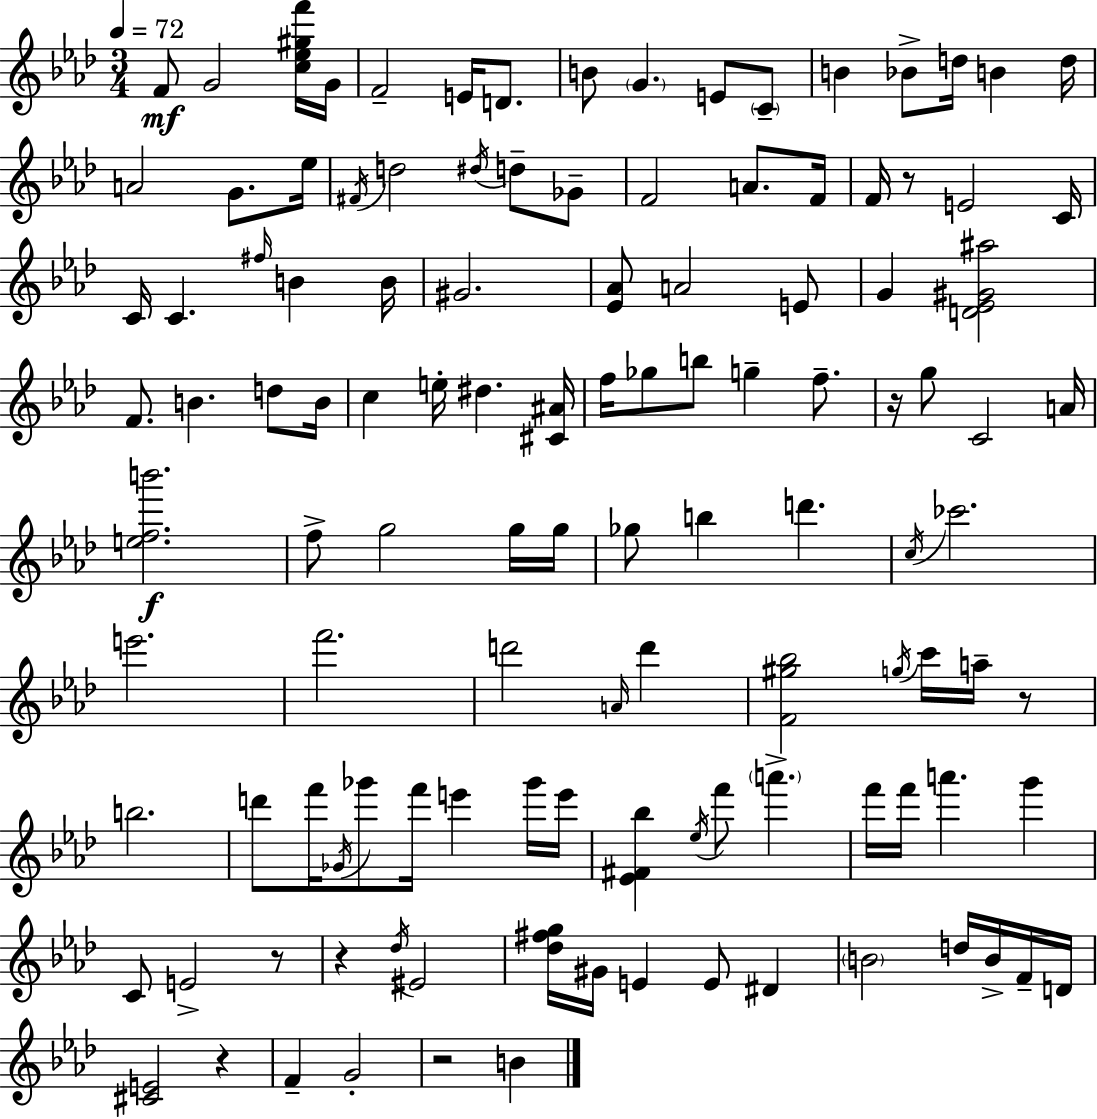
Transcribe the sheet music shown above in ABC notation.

X:1
T:
M:3/4
L:1/8
Q:1/4=72
K:Fm
!mf!F G4 [ce^gf']/2 =G/2 | !tenuto!F4 =E/2 =D3/2 | =B G3 =E !tenuto!C | =B2 !accent!_B =d/2 =B2 =d/2 |
=A4 G3/2 e/2 | {/^F/2} =d4 {/^d/2} !tenuto!=d !tenuto!_G | F4 =A3/2 F/2 | F/2 z =E4 C/2 |
C/2 C3 {^f/2} =B2 =B/2 | ^G6 | [EA] =A4 =E | G2 [=DE^G^a]4 |
F3/2 =B3 =d =B/2 | c2 .=e/2 ^d3 [^C^A]/2 | f/2 _g =b !tenuto!=g2 !tenuto!f3/2 | z/2 g C4 =A/2 |
!f![=ef=b']6 | !accent!f g4 g/2 g/2 | _g =b2 =d'3 | {/c/2} _c'6 |
=e'6 | f'6 | =d'4 {=A/2} =d'2 | [F^gb]4 {/=g/2} c'/2 !tenuto!=a/2 z |
=b6 | =d' f'/2 {/_G/2} _g' f'/2 =e'2 _g'/2 =e'/2 | [E^Fb]2 {/e/2} =f' !accent!=a'3 | f'/2 f'/2 =a'3 g'2 |
C !accent!=E4 z | z2 {/d/2} ^E4 | [d^fg]/2 ^G/2 =E2 =E ^D2 | =B4 =d/2 !accent!=B/2 !tenuto!F/2 =D/2 |
[^C=E]4 z2 | !tenuto!F2 .G4 | z4 =B2 |]